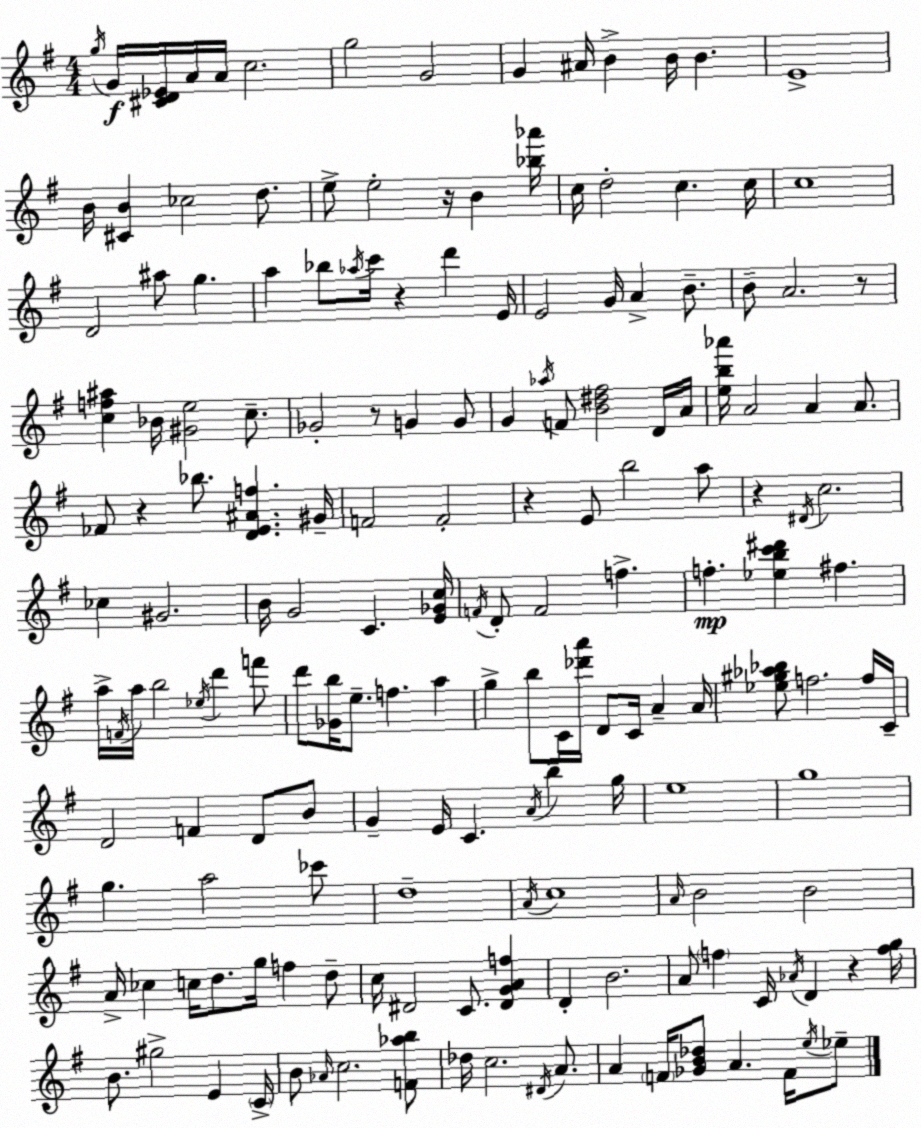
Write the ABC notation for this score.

X:1
T:
M:4/4
L:1/8
K:Em
{/g/2} !f!G/2 [^CD_E]/2 A/2 A/2 =c6 | g4 G4 | G2 ^A/2 !accent!B2 B/2 B3 | !accent!E8 |
B/2 [^CB]2 _c4 d3/2 | !accent!e .e4 z/2 B2 [_b_a']/2 | c/2 .d4 c3 c/2 | c8 |
D4 ^a g3 | a2 _b {/_a/2} c'/2 z2 d'2 E/2 | E4 G/2 !accent!A2 !tenuto!B3/2 | !tenuto!B A6 z |
[c=f^a]2 _B/2 [^Ge]4 !tenuto!c3/2 | ._G4 z =G2 =G | G2 {/_a/2} =F [B^d^f]4 =D/2 =A/2 | [eb_a']/2 =A4 =A2 =A3/2 |
_F z2 _b3/2 [DE^A=f]3 !tenuto!^G/2 | =F4 .=F4 | z2 E b4 a | z2 {/^D/2} c6 |
_c2 ^G6 | B/2 G4 C3 [E_Gc]/2 | {/=F/2} .D =F4 !accent!=f3 | !mp!.=f3 [_ebc'^d']2 ^f3 |
!accent!a/2 {/=F/2} a/2 b4 {/_e/2} d'2 =f' | d' [_Gb]/2 !tenuto!e3/2 =f3 a2 | !accent!g2 b C/2 [_d'a']/2 =D C/2 !tenuto!A2 A/2 | [_e^g_a_b] =f6 =f/2 !tenuto!C/2 |
D4 =F2 D B | !tenuto!G2 E/2 C3 {/A/2} !tenuto!b2 g/2 | e8 | g8 |
g3 a4 _c' | !tenuto!d8 | {/A/2} c8 | {A/2} B4 B4 |
!accent!A/2 _c2 =c/2 d3/2 g/2 =f2 !tenuto!d | c/2 ^D4 C3/2 [^DGA=f]2 | .D2 B6 | A =f2 C/2 {/_A/2} D2 z2 [=fg]/2 |
B3/2 !accent!^g4 E2 !accent!C/2 | B {_A/2} c6 [=F_ab] | _d/2 c6 {/^D/2} A3/2 | A2 =F/2 [_GB_d] A3 =F/2 {/e/2} !tenuto!_e |]